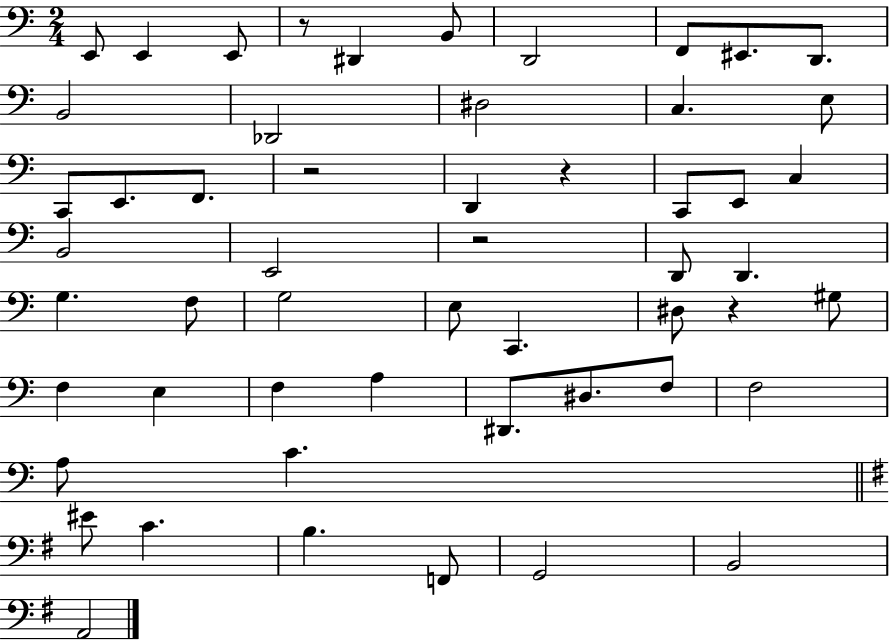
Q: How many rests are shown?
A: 5